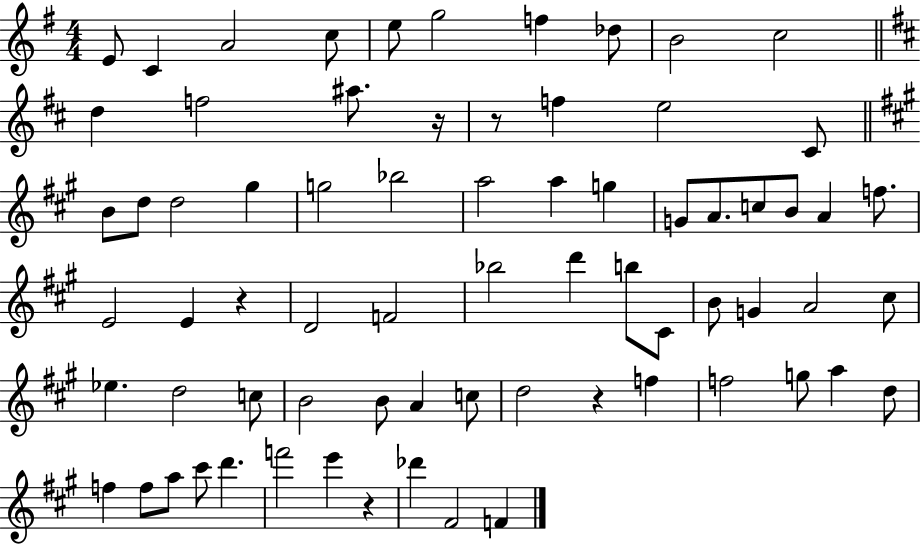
X:1
T:
M:4/4
L:1/8
K:G
E C2 A4 c | e g4 =f2 _d | B4 c4 ||
K:D
d2 =f4 ^a3/2 z/2 | z =f2 e4 C ||
K:A
B d d4 g2 | =g4 _b4 | a4 a2 =g2 | =G A3/2 =c B A2 =f3/2 |
E4 E2 z2 | D4 =F4 | _b4 d'2 =b C | B =G2 A4 c |
_e3 d4 =c | B4 B A2 =c | d4 z2 =f2 | =f4 =g a2 d |
=f2 =f a c' d'3 | =f'4 e'2 z2 | _d'2 F4 =F2 |]